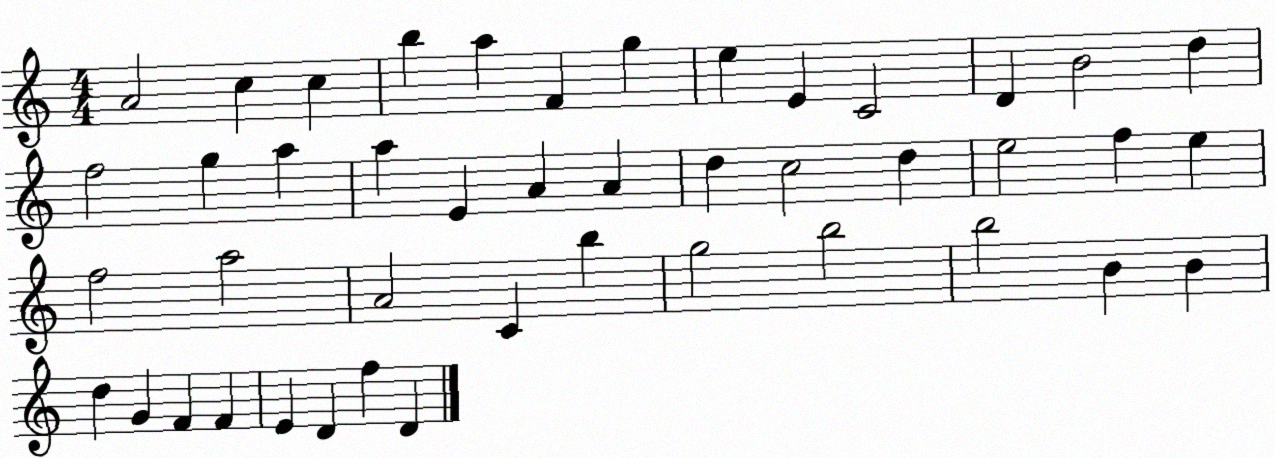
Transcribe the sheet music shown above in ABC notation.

X:1
T:
M:4/4
L:1/8
K:C
A4 c2 c2 | b2 a2 F2 g2 | e2 E2 C4 | D2 B4 d2 |
f4 g2 a2 | a2 E2 A2 A2 | d2 c4 d2 | e4 f2 e2 |
f4 a4 | A4 C2 b2 | g4 b4 | b4 B2 B2 |
d2 G2 F2 F2 | E2 D2 f2 D2 |]